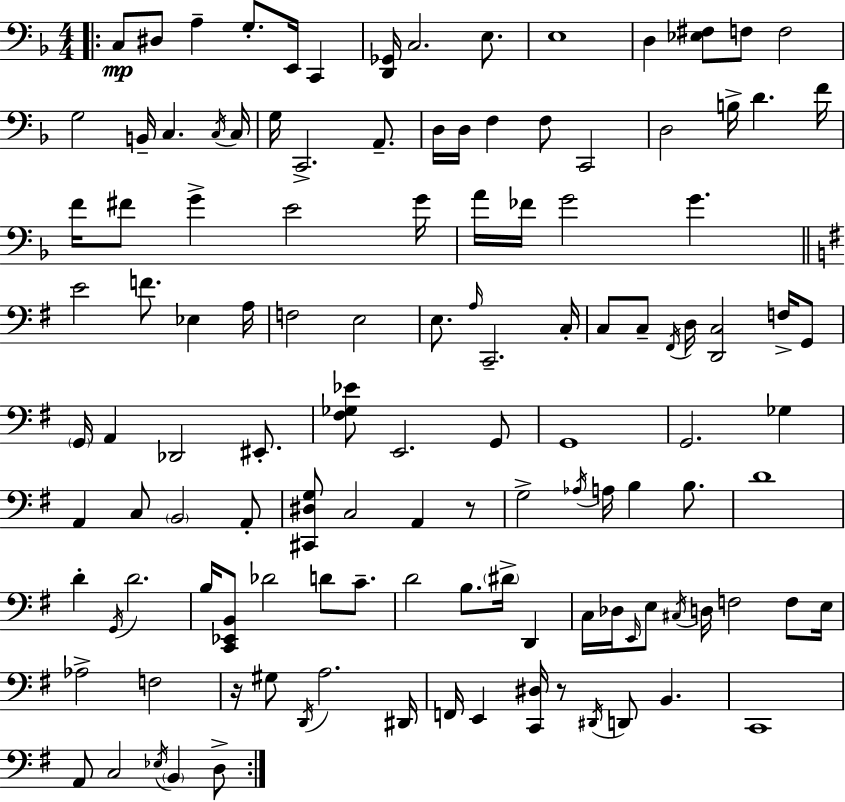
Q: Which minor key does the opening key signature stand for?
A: D minor